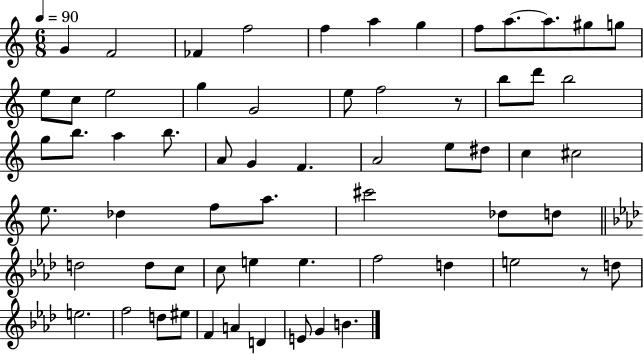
{
  \clef treble
  \numericTimeSignature
  \time 6/8
  \key c \major
  \tempo 4 = 90
  g'4 f'2 | fes'4 f''2 | f''4 a''4 g''4 | f''8 a''8.~ a''8. gis''8 g''8 | \break e''8 c''8 e''2 | g''4 g'2 | e''8 f''2 r8 | b''8 d'''8 b''2 | \break g''8 b''8. a''4 b''8. | a'8 g'4 f'4. | a'2 e''8 dis''8 | c''4 cis''2 | \break e''8. des''4 f''8 a''8. | cis'''2 des''8 d''8 | \bar "||" \break \key aes \major d''2 d''8 c''8 | c''8 e''4 e''4. | f''2 d''4 | e''2 r8 d''8 | \break e''2. | f''2 d''8 eis''8 | f'4 a'4 d'4 | e'8 g'4 b'4. | \break \bar "|."
}